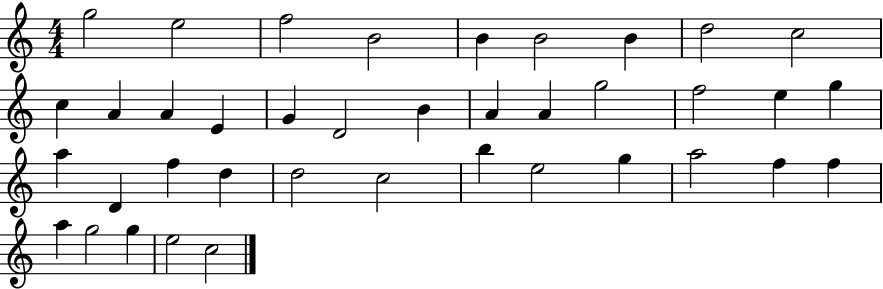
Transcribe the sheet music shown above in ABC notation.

X:1
T:
M:4/4
L:1/8
K:C
g4 e4 | f4 B4 | B2 B4 B2 | d4 c4 |
c2 A2 A2 E2 | G2 D4 B2 | A2 A2 g4 | f4 e2 g2 |
a2 D2 f2 d2 | d4 c4 | b2 e4 g2 | a4 f2 f2 |
a2 g4 g2 | e4 c4 |]